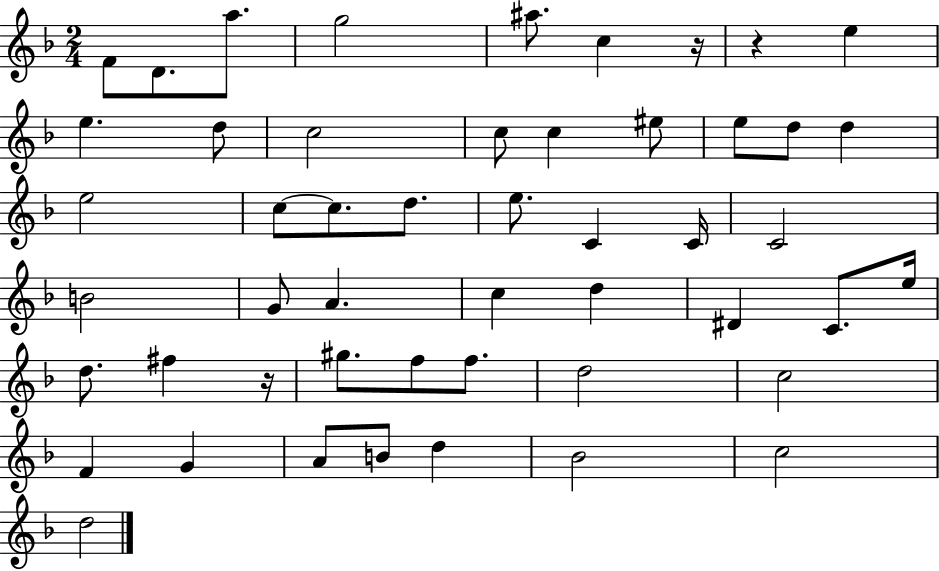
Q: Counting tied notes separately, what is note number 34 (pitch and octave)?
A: F#5